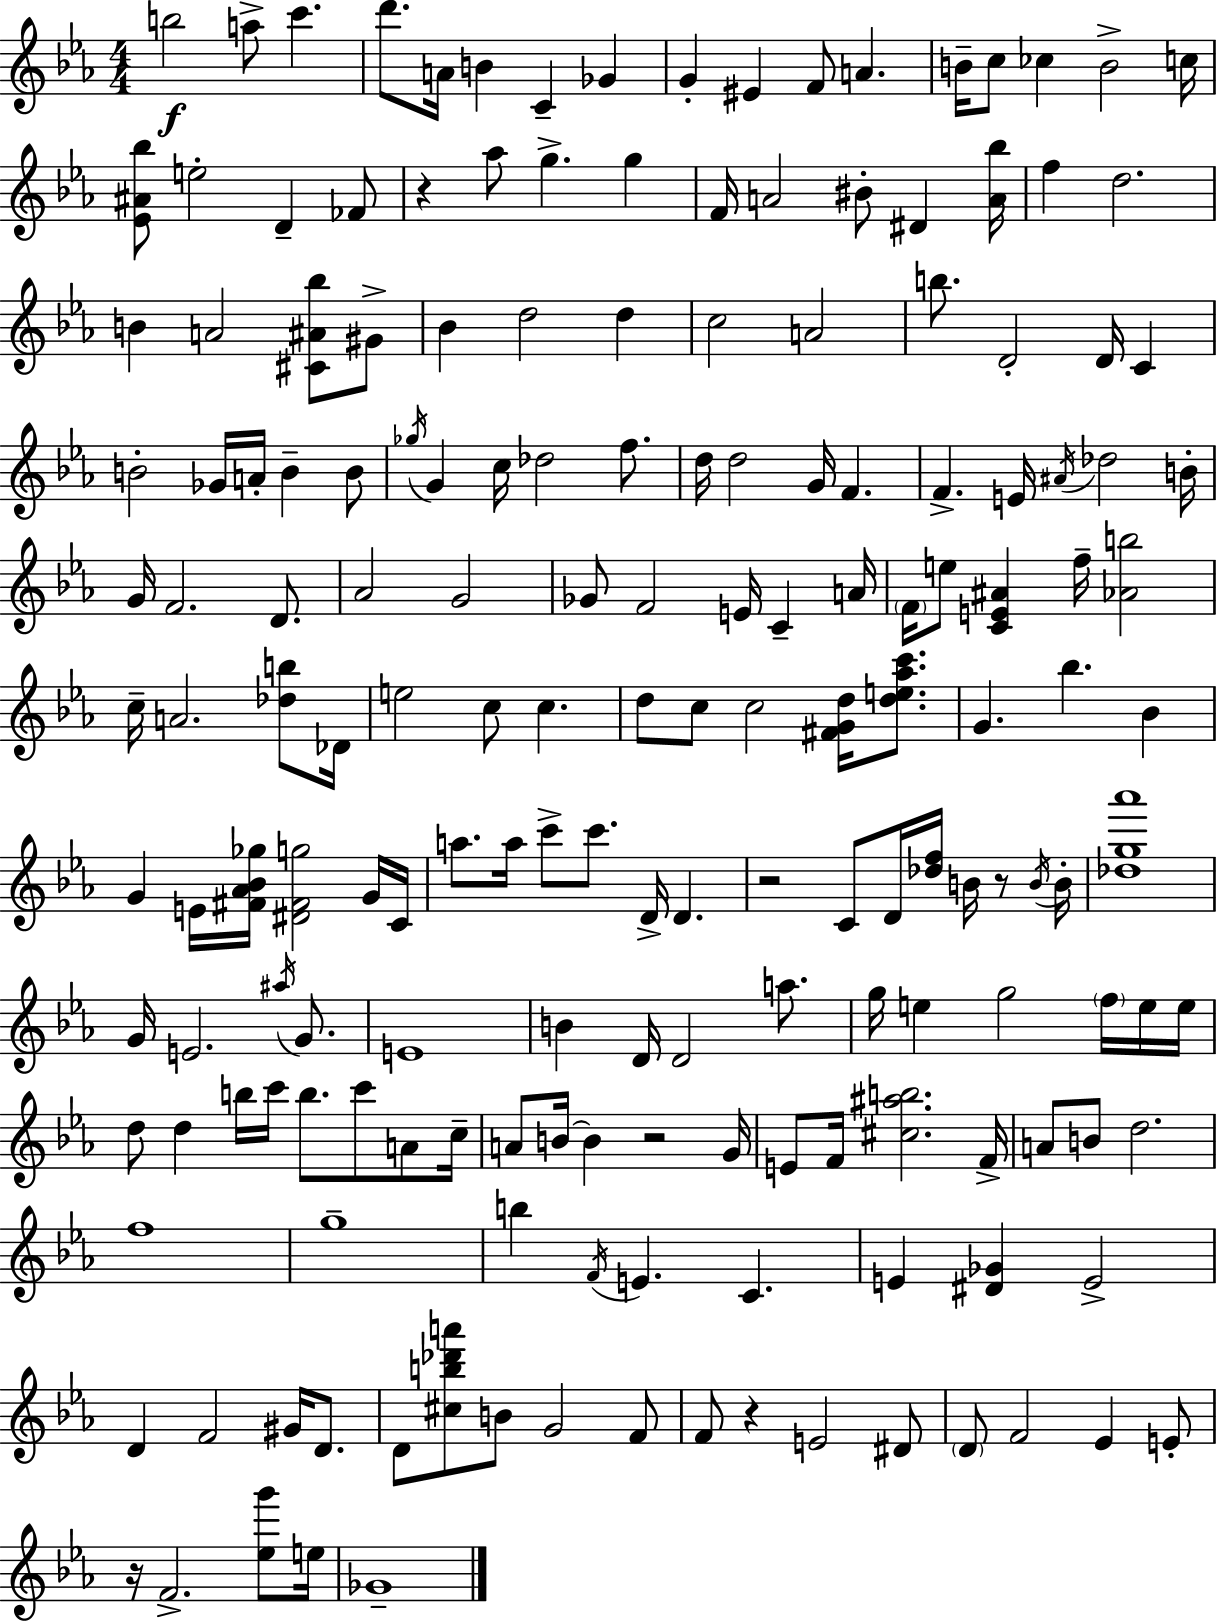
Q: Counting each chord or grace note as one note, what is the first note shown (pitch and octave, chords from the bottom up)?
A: B5